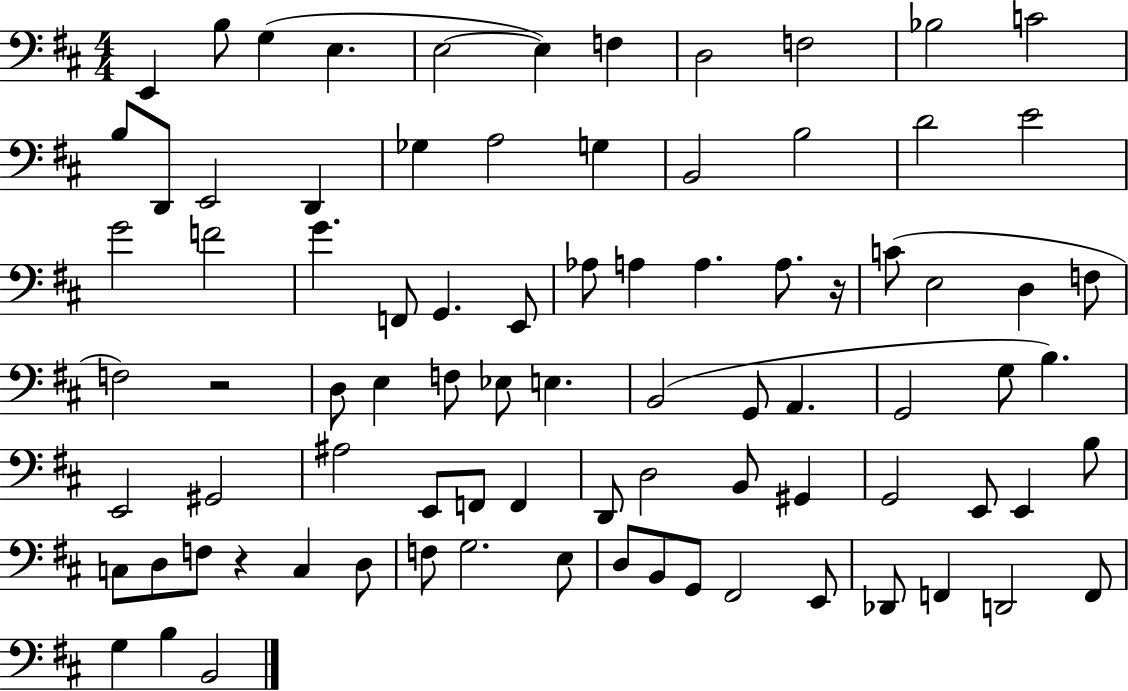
X:1
T:
M:4/4
L:1/8
K:D clef=bass
E,,2 B, (G,2 E,3 | E,4- E,2) =F,2 | D,4 =F,4 | _B,4 =C4 |
B, D,, E,,4 D,,2 | _G,2 A,4 =G,2 | B,,4 B,4 | D4 E4 |
G4 =F4 | G3 =F,, G,,3 E,, | _A, =A,2 =A,3 =A,3/2 z/2 | (=C E,4 D,2 =F, |
=F,4) z4 | D, E,2 =F, _E, =E,3 | (B,,4 G,, A,,3 | G,,4 G, B,3) |
E,,4 ^G,,4 | ^A,4 E,, =F,, =F,,2 | D,, D,4 B,, ^G,,2 | G,,4 E,, E,,2 B, |
=C, D, =F, z2 =C,2 D, | =F, G,6 E, | D, B,, G,, F,,4 E,, | _D,, =F,,2 =D,,4 =F,, |
G,2 B,2 B,,4 |]